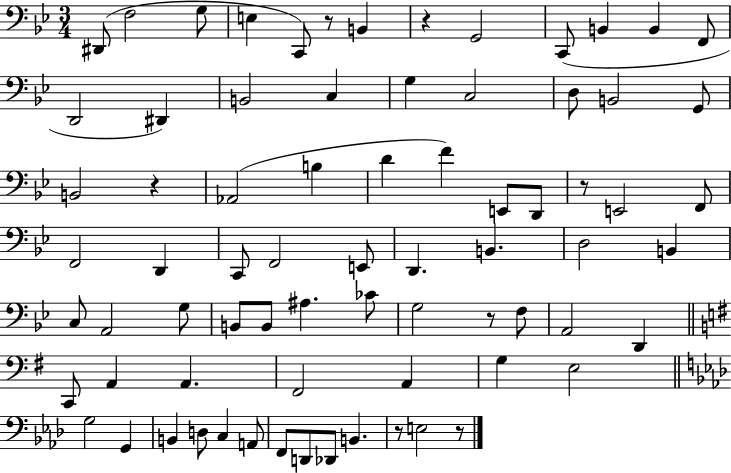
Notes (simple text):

D#2/e F3/h G3/e E3/q C2/e R/e B2/q R/q G2/h C2/e B2/q B2/q F2/e D2/h D#2/q B2/h C3/q G3/q C3/h D3/e B2/h G2/e B2/h R/q Ab2/h B3/q D4/q F4/q E2/e D2/e R/e E2/h F2/e F2/h D2/q C2/e F2/h E2/e D2/q. B2/q. D3/h B2/q C3/e A2/h G3/e B2/e B2/e A#3/q. Cb4/e G3/h R/e F3/e A2/h D2/q C2/e A2/q A2/q. F#2/h A2/q G3/q E3/h G3/h G2/q B2/q D3/e C3/q A2/e F2/e D2/e Db2/e B2/q. R/e E3/h R/e